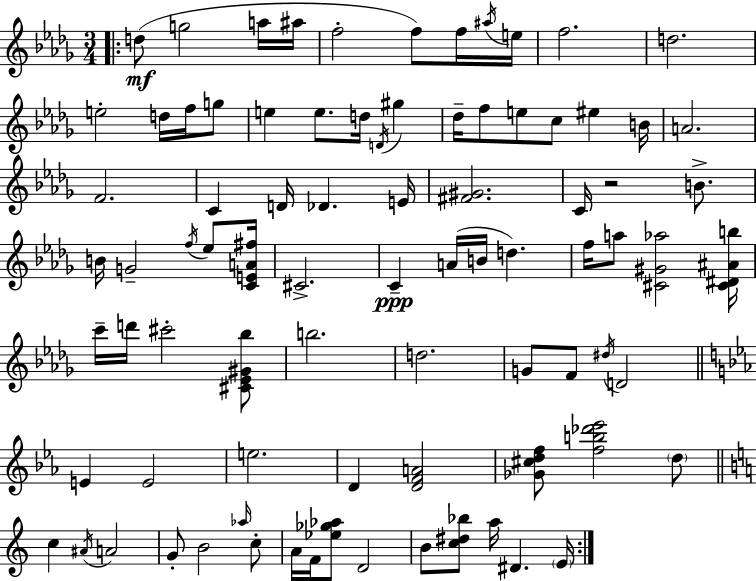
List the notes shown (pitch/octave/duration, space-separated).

D5/e G5/h A5/s A#5/s F5/h F5/e F5/s {A#5/s} E5/s F5/h. D5/h. E5/h D5/s F5/s G5/e E5/q E5/e. D5/s {D4/s} G#5/q Db5/s F5/e E5/e C5/e E#5/q B4/s A4/h. F4/h. C4/q D4/s Db4/q. E4/s [F#4,G#4]/h. C4/s R/h B4/e. B4/s G4/h {F5/s} Eb5/e [C4,E4,A4,F#5]/s C#4/h. C4/q A4/s B4/s D5/q. F5/s A5/e [C#4,G#4,Ab5]/h [C#4,D#4,A#4,B5]/s C6/s D6/s C#6/h [C#4,Eb4,G#4,Bb5]/e B5/h. D5/h. G4/e F4/e {D#5/s} D4/h E4/q E4/h E5/h. D4/q [D4,F4,A4]/h [Gb4,C#5,D5,F5]/e [F5,B5,Db6,Eb6]/h D5/e C5/q {A#4/s} A4/h G4/e B4/h {Ab5/s} C5/e A4/s F4/s [Eb5,Gb5,Ab5]/e D4/h B4/e [C5,D#5,Bb5]/e A5/s D#4/q. E4/s